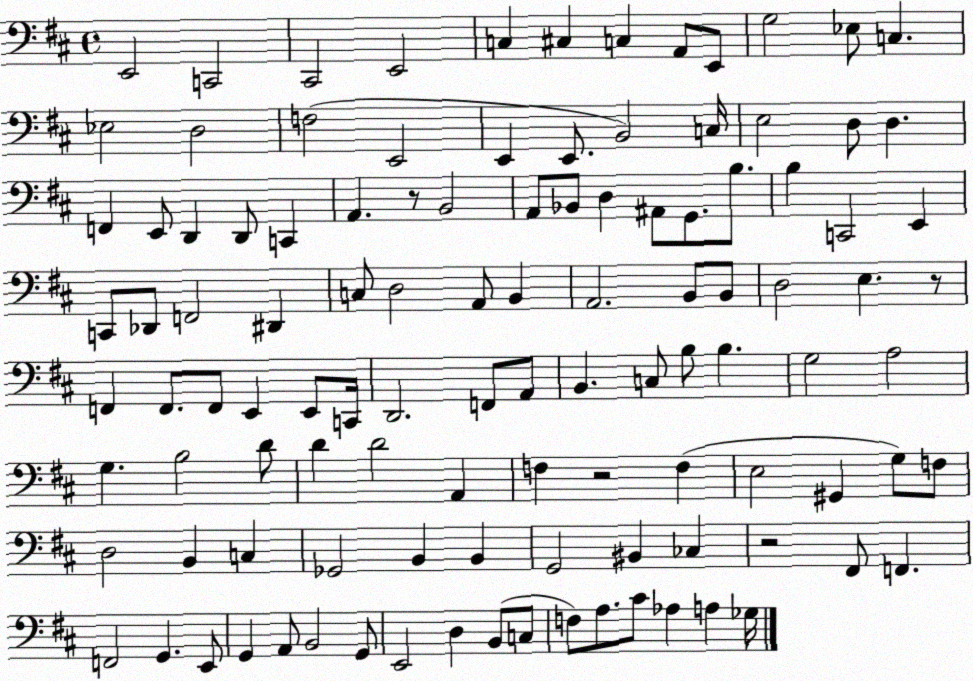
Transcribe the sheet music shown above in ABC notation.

X:1
T:
M:C
L:1/8
K:D clef=bass
E,,4 =C,,4 | C,,4 E,,4 | =C,2 ^C,2 =C,2 A,, E,, | G,4 _E, =C,3 |
_E,4 D,4 | (=F,4 E,,4 | E,,2 E,,3/2 B,,4) =C,/2 | E,4 D, D,3 |
=F,,2 E,, D,,2 D,, =C,,2 | A,,3 z B,,4 | A,, _B,, D,2 ^A,, G,,3/2 =B,3/2 | B,2 =C,,4 E,,2 |
=C,, _D,, =F,,4 ^D,,2 | =C, D,4 A,, B,,2 | A,,6 B,, B,, | D,4 E,3 z |
=F,,2 =F,,3/2 =F,, E,,2 E,, =C,,/2 | D,,6 =F,, A,, | B,,3 =C, B, B,3 | G,4 A,4 |
G,3 B,4 D | D2 D4 A,,2 | =F,2 z4 (=F,2 | E,4 ^G,,2 =G,) =F, |
D,4 B,,2 =C,2 | _G,,4 B,,2 B,,2 | G,,4 ^B,,2 _C,2 | z4 F,, =F,,3 |
=F,,4 G,,3 E,, | G,,2 A,, B,,4 G,, | E,,4 D,2 (B,, =C, | =F,) A,3/2 C _A,2 =A,2 _G,/2 |]